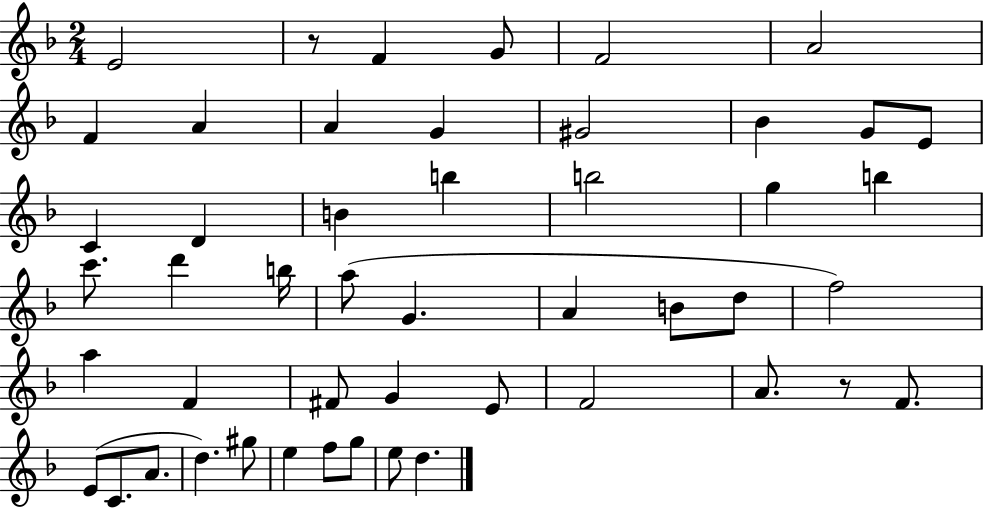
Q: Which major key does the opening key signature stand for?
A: F major